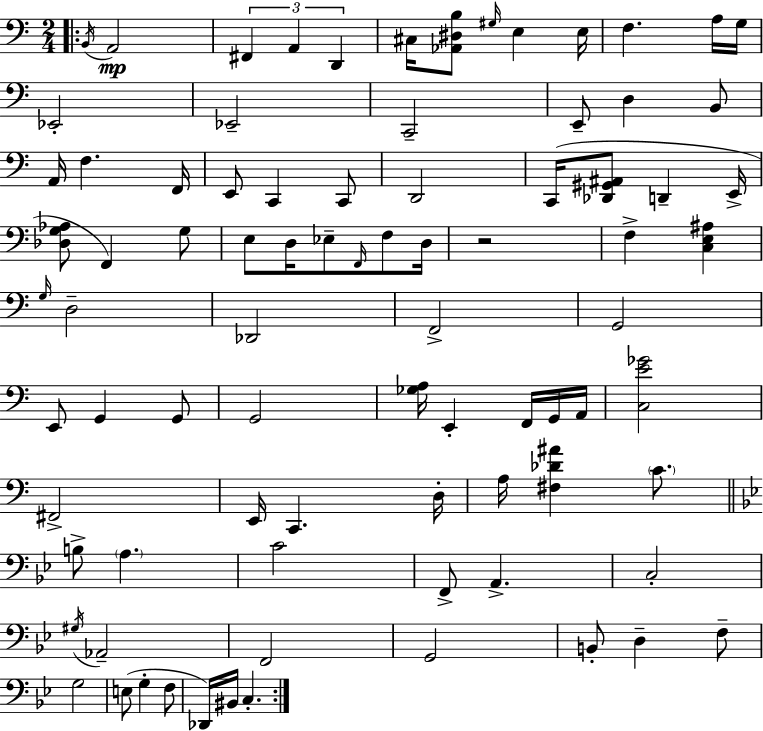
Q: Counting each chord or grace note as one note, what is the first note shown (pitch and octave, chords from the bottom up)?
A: B2